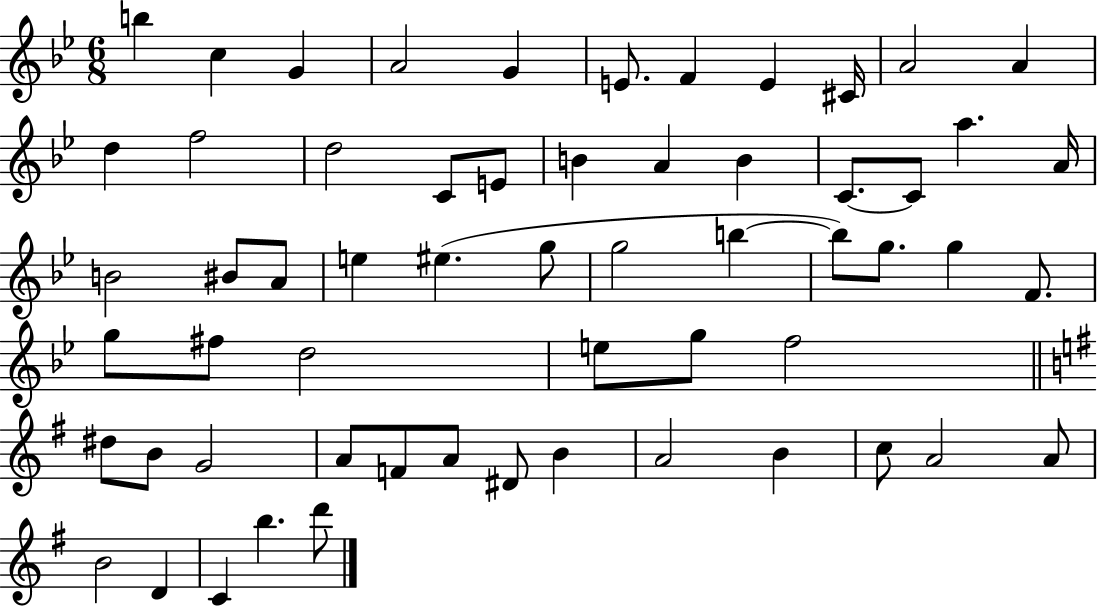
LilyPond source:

{
  \clef treble
  \numericTimeSignature
  \time 6/8
  \key bes \major
  b''4 c''4 g'4 | a'2 g'4 | e'8. f'4 e'4 cis'16 | a'2 a'4 | \break d''4 f''2 | d''2 c'8 e'8 | b'4 a'4 b'4 | c'8.~ c'8 a''4. a'16 | \break b'2 bis'8 a'8 | e''4 eis''4.( g''8 | g''2 b''4~ | b''8) g''8. g''4 f'8. | \break g''8 fis''8 d''2 | e''8 g''8 f''2 | \bar "||" \break \key e \minor dis''8 b'8 g'2 | a'8 f'8 a'8 dis'8 b'4 | a'2 b'4 | c''8 a'2 a'8 | \break b'2 d'4 | c'4 b''4. d'''8 | \bar "|."
}